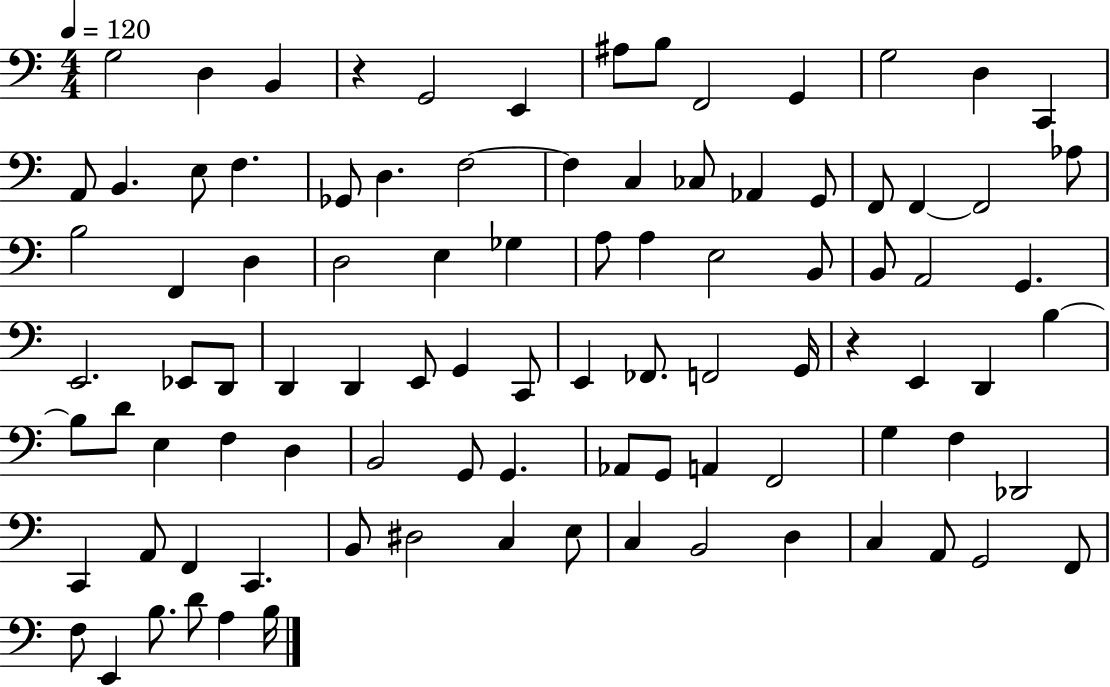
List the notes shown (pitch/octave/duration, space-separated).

G3/h D3/q B2/q R/q G2/h E2/q A#3/e B3/e F2/h G2/q G3/h D3/q C2/q A2/e B2/q. E3/e F3/q. Gb2/e D3/q. F3/h F3/q C3/q Cb3/e Ab2/q G2/e F2/e F2/q F2/h Ab3/e B3/h F2/q D3/q D3/h E3/q Gb3/q A3/e A3/q E3/h B2/e B2/e A2/h G2/q. E2/h. Eb2/e D2/e D2/q D2/q E2/e G2/q C2/e E2/q Fb2/e. F2/h G2/s R/q E2/q D2/q B3/q B3/e D4/e E3/q F3/q D3/q B2/h G2/e G2/q. Ab2/e G2/e A2/q F2/h G3/q F3/q Db2/h C2/q A2/e F2/q C2/q. B2/e D#3/h C3/q E3/e C3/q B2/h D3/q C3/q A2/e G2/h F2/e F3/e E2/q B3/e. D4/e A3/q B3/s